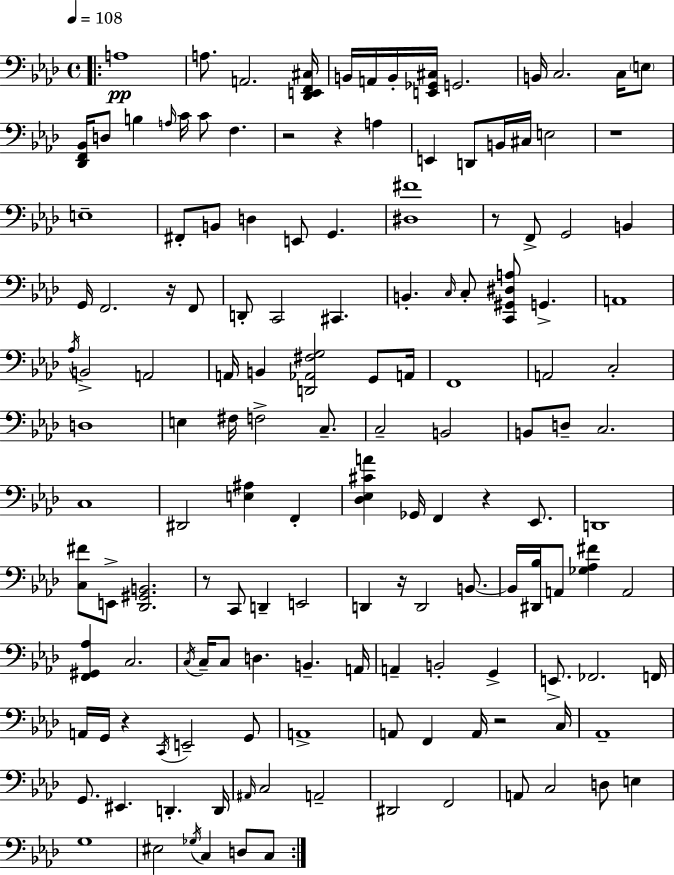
A3/w A3/e. A2/h. [Db2,E2,F2,C#3]/s B2/s A2/s B2/s [E2,Gb2,C#3]/s G2/h. B2/s C3/h. C3/s E3/e [Db2,F2,Bb2]/s D3/e B3/q {A3/s} C4/s C4/e F3/q. R/h R/q A3/q E2/q D2/e B2/s C#3/s E3/h R/w E3/w F#2/e B2/e D3/q E2/e G2/q. [D#3,F#4]/w R/e F2/e G2/h B2/q G2/s F2/h. R/s F2/e D2/e C2/h C#2/q. B2/q. {C3/s} C3/e [C2,G#2,D#3,A3]/e G2/q. A2/w {Ab3/s} B2/h A2/h A2/s B2/q [D2,Ab2,F#3,G3]/h G2/e A2/s F2/w A2/h C3/h D3/w E3/q F#3/s F3/h C3/e. C3/h B2/h B2/e D3/e C3/h. C3/w D#2/h [E3,A#3]/q F2/q [Db3,Eb3,C#4,A4]/q Gb2/s F2/q R/q Eb2/e. D2/w [C3,F#4]/e E2/e [Db2,G#2,B2]/h. R/e C2/e D2/q E2/h D2/q R/s D2/h B2/e. B2/s [D#2,Bb3]/s A2/e [Gb3,Ab3,F#4]/q A2/h [F2,G#2,Ab3]/q C3/h. {C3/s} C3/s C3/e D3/q. B2/q. A2/s A2/q B2/h G2/q E2/e. Fb2/h. F2/s A2/s G2/s R/q {C2/s} E2/h G2/e A2/w A2/e F2/q A2/s R/h C3/s Ab2/w G2/e. E#2/q. D2/q. D2/s {A#2/s} C3/h A2/h D#2/h F2/h A2/e C3/h D3/e E3/q G3/w E#3/h {Gb3/s} C3/q D3/e C3/e